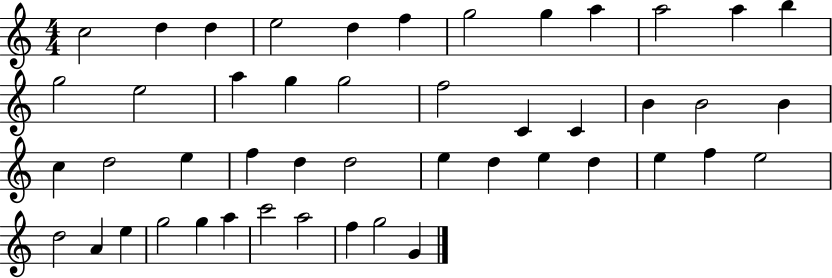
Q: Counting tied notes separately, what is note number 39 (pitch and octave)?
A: E5